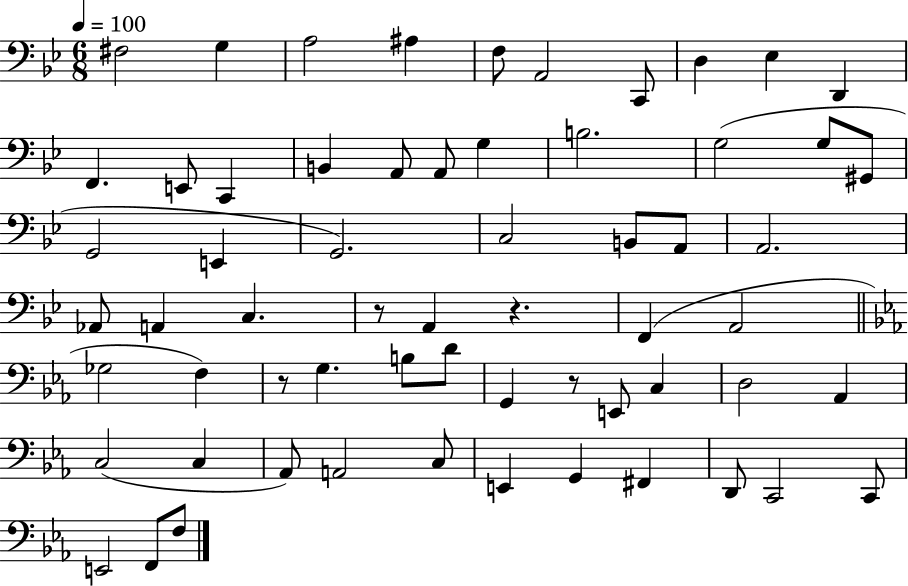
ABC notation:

X:1
T:
M:6/8
L:1/8
Q:1/4=100
K:Bb clef=bass
^F,4 G,2 | A,4 ^A,2 | F, A,,4 C,, | D,2 E,2 D,,2 |
F,,3 =E,, C,,2 | =B,,2 A,, A,, G,2 | =B,6 | (G,4 G, ^G,, |
G,,4 =E,,2 | G,,6) | C,4 =B,, A,, | A,,6 |
_A,, =A,,2 C,3 | z A,,2 z3 | (F,,2 A,,4 ||
K:Cm clef=bass
_G,4 F,2) | z G,3 =B, D | G,,2 z =E,, C,2 | D,4 A,,2 |
(C,4 C,2 | A,,) =A,,4 C, | =E,,2 G,,2 ^F,,2 | D,, C,,4 C,, |
=E,,4 F,, F, |]